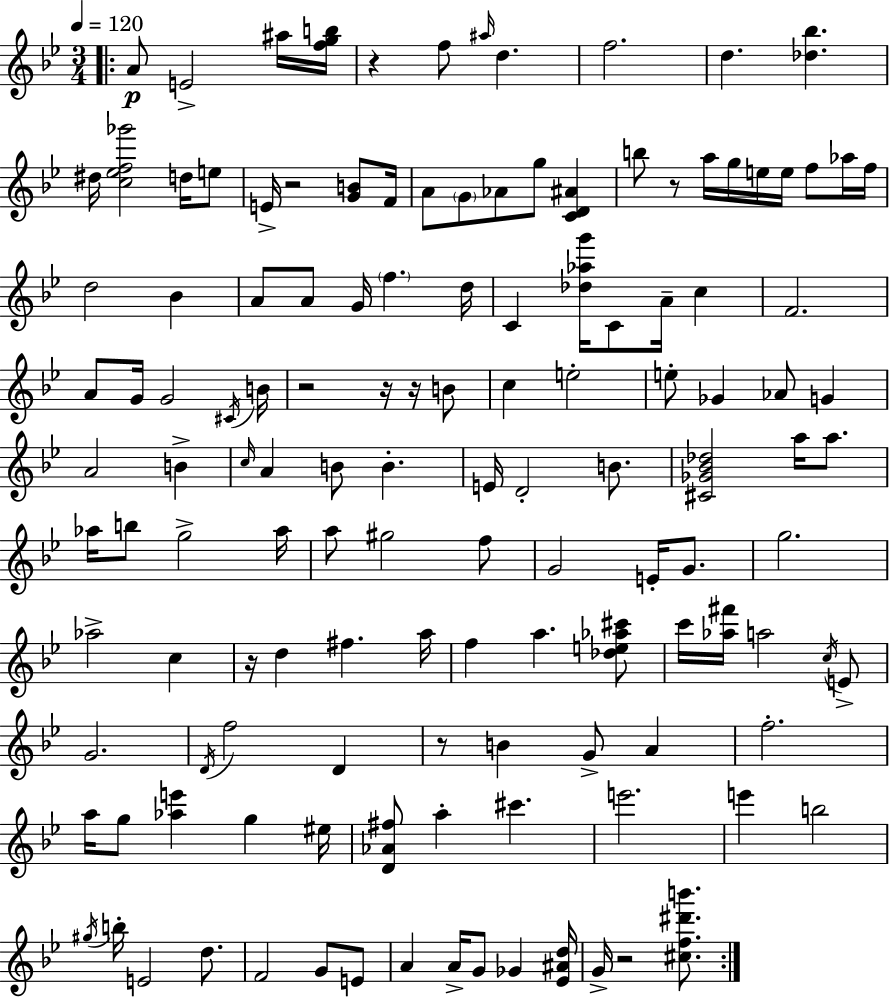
A4/e E4/h A#5/s [F5,G5,B5]/s R/q F5/e {A#5/s} D5/q. F5/h. D5/q. [Db5,Bb5]/q. D#5/s [C5,Eb5,F5,Gb6]/h D5/s E5/e E4/s R/h [G4,B4]/e F4/s A4/e G4/e Ab4/e G5/e [C4,D4,A#4]/q B5/e R/e A5/s G5/s E5/s E5/s F5/e Ab5/s F5/s D5/h Bb4/q A4/e A4/e G4/s F5/q. D5/s C4/q [Db5,Ab5,G6]/s C4/e A4/s C5/q F4/h. A4/e G4/s G4/h {C#4/s} B4/s R/h R/s R/s B4/e C5/q E5/h E5/e Gb4/q Ab4/e G4/q A4/h B4/q {C5/s} A4/q B4/e B4/q. E4/s D4/h B4/e. [C#4,Gb4,Bb4,Db5]/h A5/s A5/e. Ab5/s B5/e G5/h Ab5/s A5/e G#5/h F5/e G4/h E4/s G4/e. G5/h. Ab5/h C5/q R/s D5/q F#5/q. A5/s F5/q A5/q. [Db5,E5,Ab5,C#6]/e C6/s [Ab5,F#6]/s A5/h {C5/s} E4/e G4/h. {D4/s} F5/h D4/q R/e B4/q G4/e A4/q F5/h. A5/s G5/e [Ab5,E6]/q G5/q E#5/s [D4,Ab4,F#5]/e A5/q C#6/q. E6/h. E6/q B5/h {G#5/s} B5/s E4/h D5/e. F4/h G4/e E4/e A4/q A4/s G4/e Gb4/q [Eb4,A#4,D5]/s G4/s R/h [C#5,F5,D#6,B6]/e.